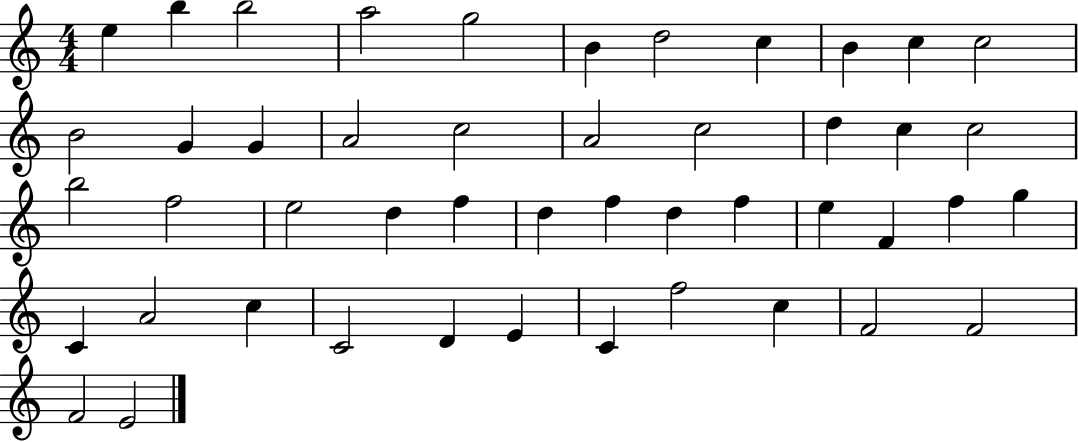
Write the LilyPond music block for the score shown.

{
  \clef treble
  \numericTimeSignature
  \time 4/4
  \key c \major
  e''4 b''4 b''2 | a''2 g''2 | b'4 d''2 c''4 | b'4 c''4 c''2 | \break b'2 g'4 g'4 | a'2 c''2 | a'2 c''2 | d''4 c''4 c''2 | \break b''2 f''2 | e''2 d''4 f''4 | d''4 f''4 d''4 f''4 | e''4 f'4 f''4 g''4 | \break c'4 a'2 c''4 | c'2 d'4 e'4 | c'4 f''2 c''4 | f'2 f'2 | \break f'2 e'2 | \bar "|."
}